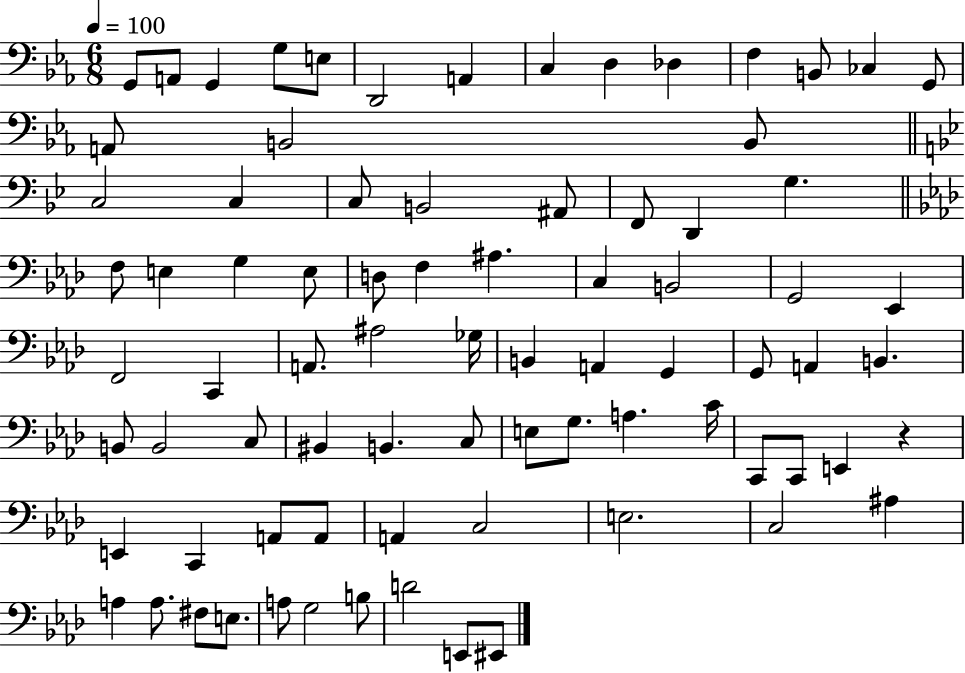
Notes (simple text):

G2/e A2/e G2/q G3/e E3/e D2/h A2/q C3/q D3/q Db3/q F3/q B2/e Cb3/q G2/e A2/e B2/h B2/e C3/h C3/q C3/e B2/h A#2/e F2/e D2/q G3/q. F3/e E3/q G3/q E3/e D3/e F3/q A#3/q. C3/q B2/h G2/h Eb2/q F2/h C2/q A2/e. A#3/h Gb3/s B2/q A2/q G2/q G2/e A2/q B2/q. B2/e B2/h C3/e B#2/q B2/q. C3/e E3/e G3/e. A3/q. C4/s C2/e C2/e E2/q R/q E2/q C2/q A2/e A2/e A2/q C3/h E3/h. C3/h A#3/q A3/q A3/e. F#3/e E3/e. A3/e G3/h B3/e D4/h E2/e E#2/e